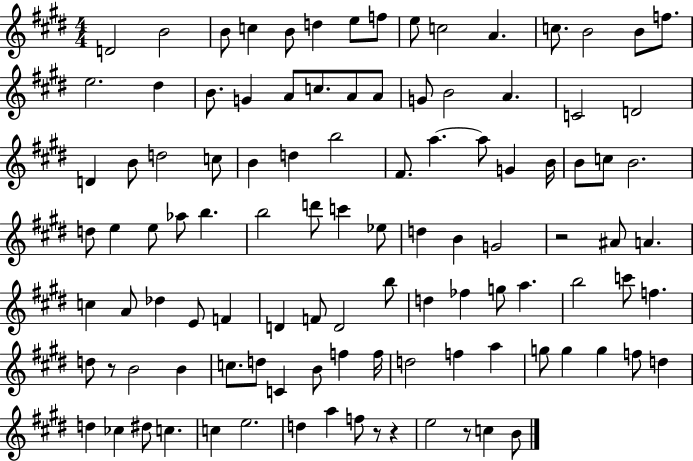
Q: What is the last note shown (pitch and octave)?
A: B4